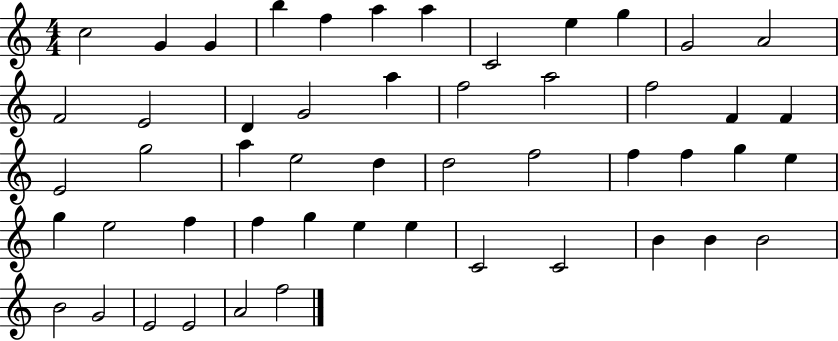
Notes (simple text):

C5/h G4/q G4/q B5/q F5/q A5/q A5/q C4/h E5/q G5/q G4/h A4/h F4/h E4/h D4/q G4/h A5/q F5/h A5/h F5/h F4/q F4/q E4/h G5/h A5/q E5/h D5/q D5/h F5/h F5/q F5/q G5/q E5/q G5/q E5/h F5/q F5/q G5/q E5/q E5/q C4/h C4/h B4/q B4/q B4/h B4/h G4/h E4/h E4/h A4/h F5/h